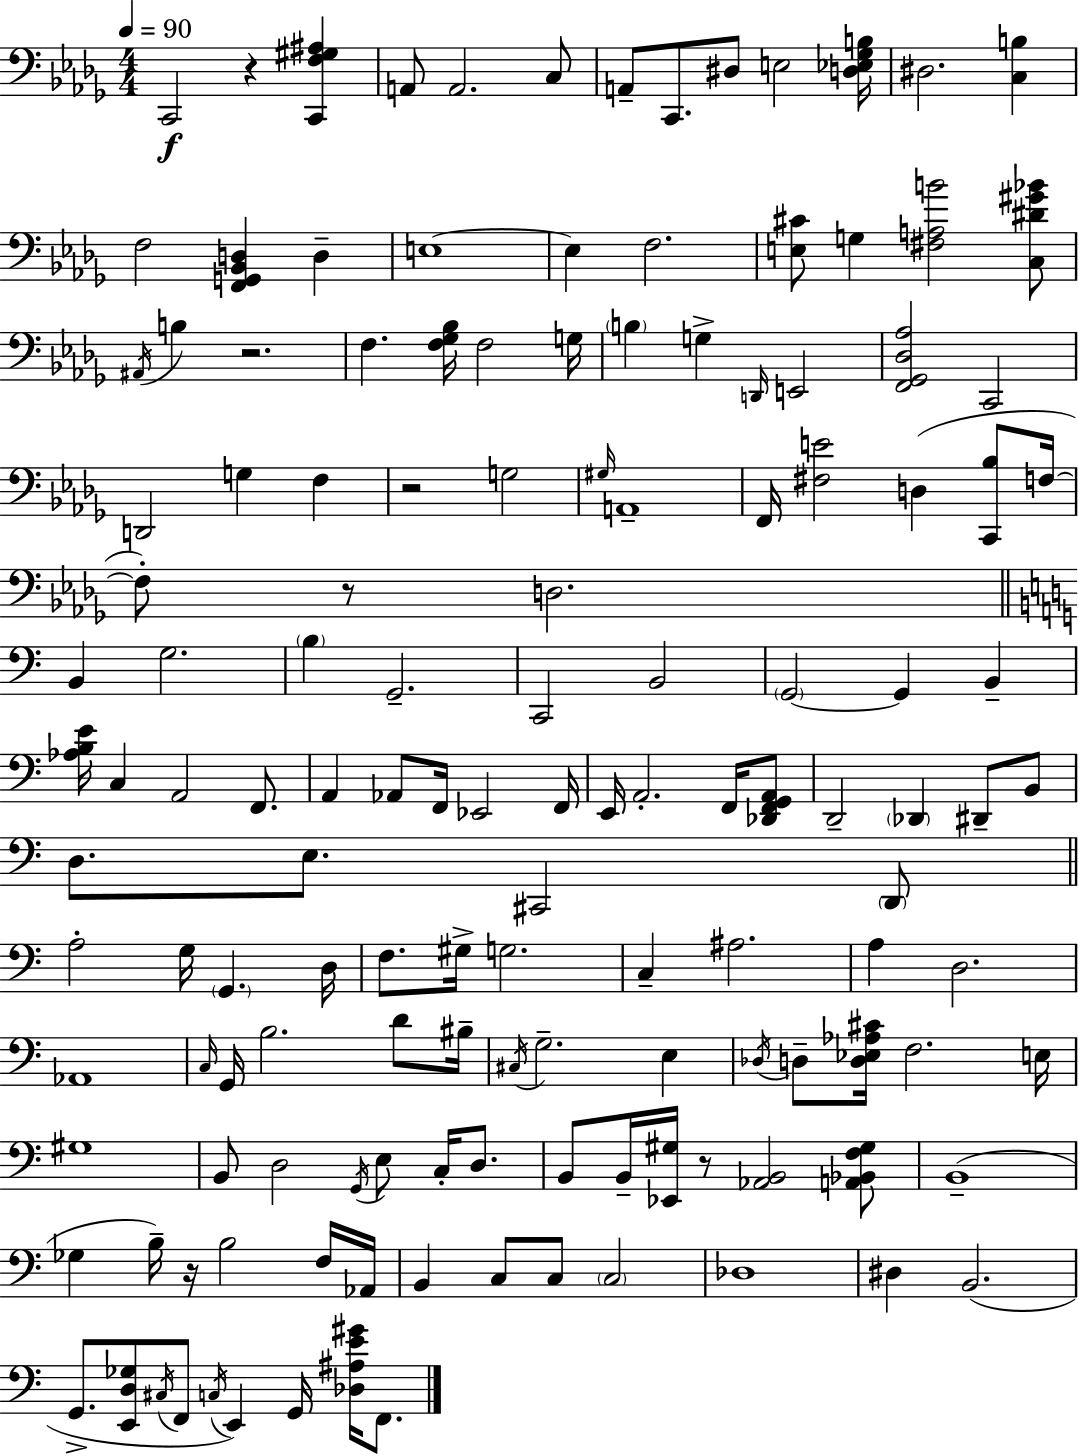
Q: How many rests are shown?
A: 6